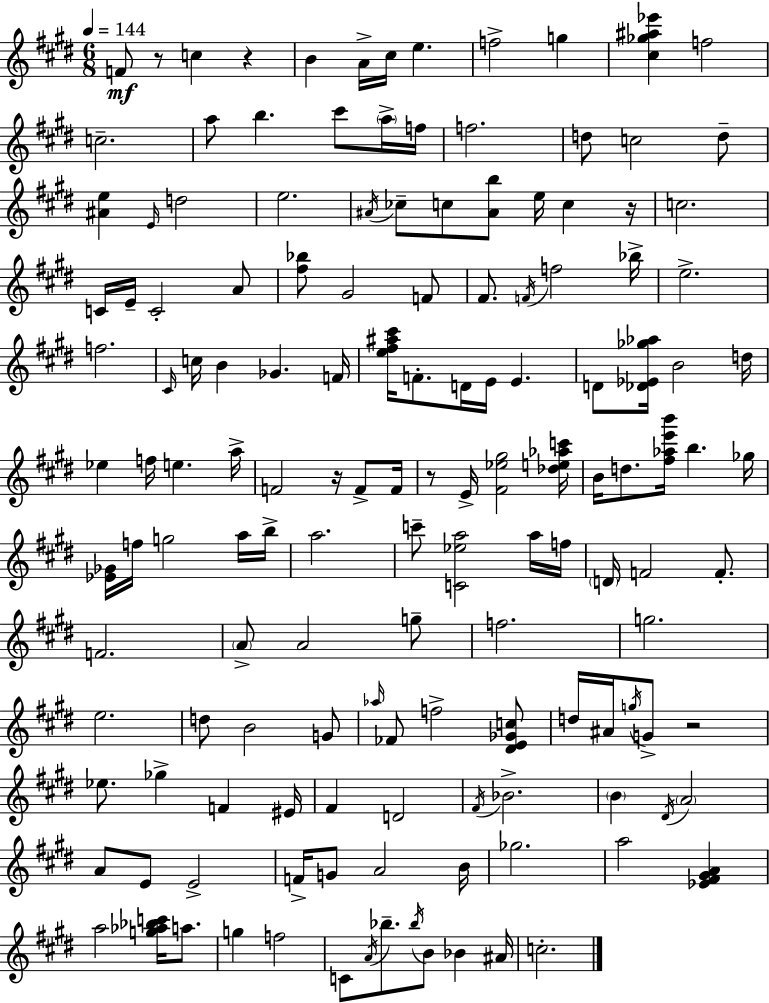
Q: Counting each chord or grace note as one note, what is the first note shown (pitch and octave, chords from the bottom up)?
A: F4